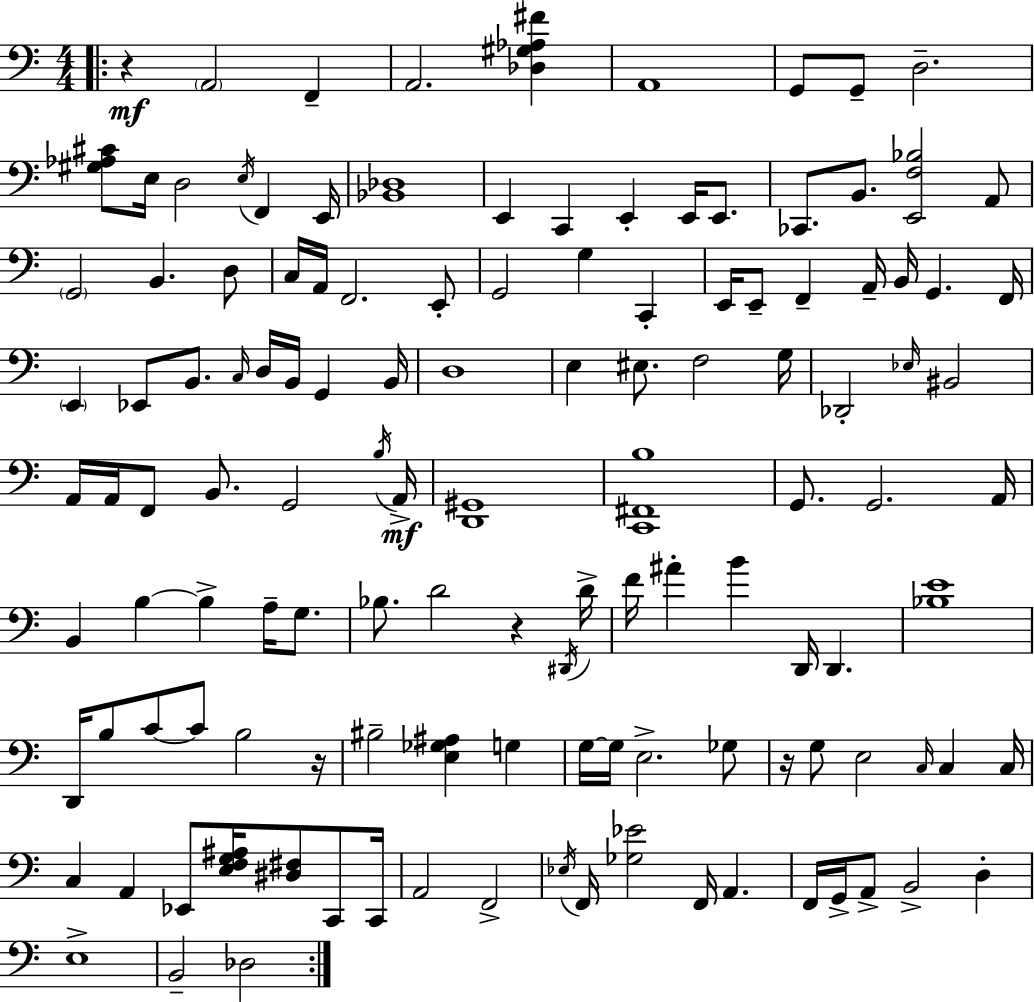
X:1
T:
M:4/4
L:1/8
K:C clef=bass
|: !mf!z2 A,,4 !tenuto!F,,2 | A,,6 [_D,^G,_A,^F]2 | A,,8 | G,, !tenuto!G,, !tenuto!D,6 |
[^G,_A,^C] E,/2 D,4 {/E,/2} F,,2 E,,/2 | [_B,,_D,]8 | E,,2 C,,2 .E,,2 E,,/2 E,,3/2 | _C,,3/2 B,,3/2 [E,,F,_B,]4 A,, |
G,,4 B,,3 D, | C,/2 A,,/2 F,,6 .E,, | G,,4 G,2 .C,,2 | E,,/2 !tenuto!E,, !tenuto!F,,2 !tenuto!A,,/2 B,,/2 G,,3 F,,/2 |
E,,2 _E,, B,,3/2 {C,/2} D,/2 B,,/2 G,,2 B,,/2 | D,8 | E,2 ^E,3/2 F,4 G,/2 | ._D,,4 {_E,/2} ^B,,4 |
A,,/2 A,,/2 F,, B,,3/2 G,,4 {/B,/2} !mf!!accent!A,,/2 | [D,,^G,,]8 | [C,,^F,,B,]8 | G,,3/2 G,,6 A,,/2 |
B,,2 B,2- !accent!B,2 !tenuto!A,/2 G,3/2 | _B,3/2 D4 z2 {/^D,,/2} !accent!=D/2 | F/2 .^A2 B2 D,,/2 D,,3 | [_B,E]8 |
D,,/2 B, C- C B,4 z/2 | !tenuto!^B,4 [E,_G,^A,]2 =G,2 | G,/2- G,/2 !accent!E,6 _G, | z/2 G, E,4 {C,/2} C,2 C,/2 |
C,2 A,,2 _E,, [=E,F,G,^A,]/2 [^D,^F,] C,, C,,/2 | A,,4 !accent!F,,4 | {/_E,/2} F,,/2 [_G,_E]4 F,,/2 A,,3 | F,,/2 !accent!G,,/2 !accent!A,, !accent!B,,4 .D,2 |
!accent!E,8 | !tenuto!B,,4 _D,4 :|